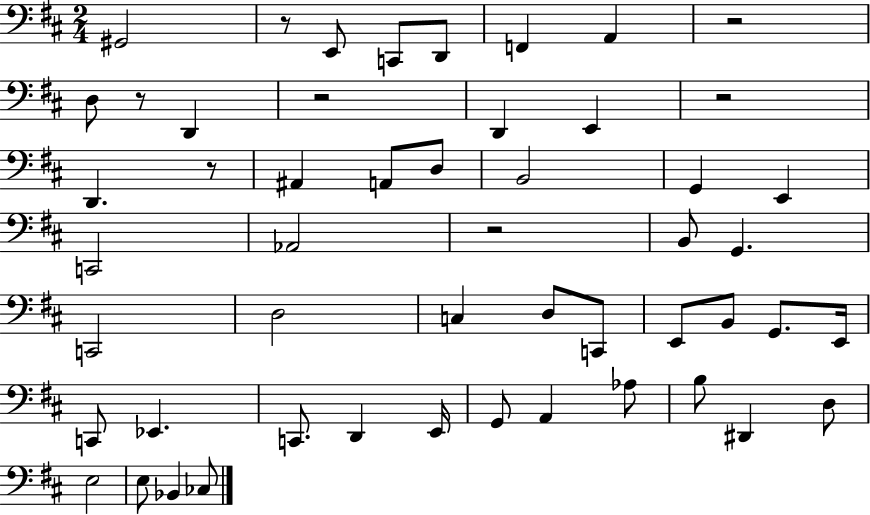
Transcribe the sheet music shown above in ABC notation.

X:1
T:
M:2/4
L:1/8
K:D clef=bass
^G,,4 | z E,, =C,, D,, | =F,,2 A,,2 | z4 |
D, z D,,2 | z4 | D,,2 E,,2 | z4 |
D,,3 z | ^A,,2 =A,, D, | B,,4 | G,,2 E,,2 |
=C,,4 | _A,,4 | z4 | B,, G,,3 |
=C,,4 | D,4 | =C,2 D, =C,, | E,, B,, G,,3/2 E,,/2 |
=C,, _E,,3 | =C,,3/2 D,,2 E,,/2 | G,, A,,2 _A, | B, ^D,,2 =D, |
E,4 | E, _B,,2 _C, |]